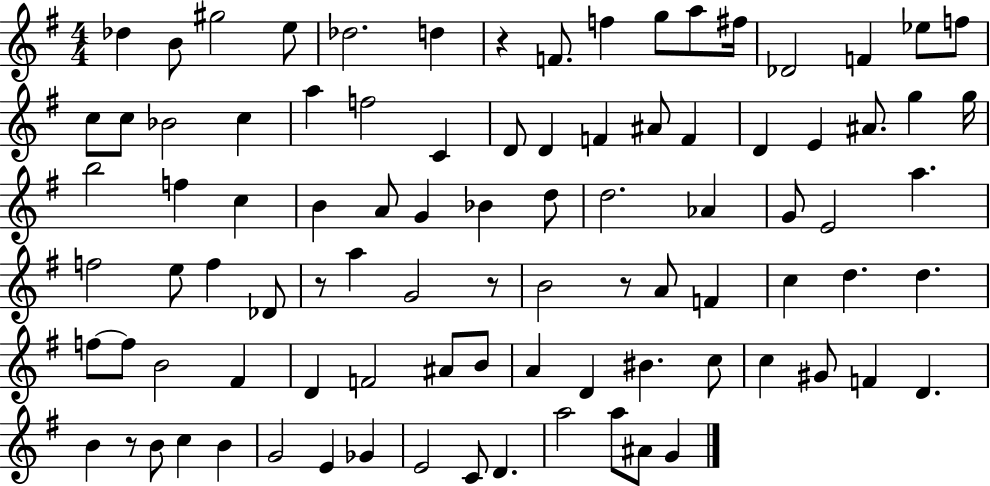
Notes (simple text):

Db5/q B4/e G#5/h E5/e Db5/h. D5/q R/q F4/e. F5/q G5/e A5/e F#5/s Db4/h F4/q Eb5/e F5/e C5/e C5/e Bb4/h C5/q A5/q F5/h C4/q D4/e D4/q F4/q A#4/e F4/q D4/q E4/q A#4/e. G5/q G5/s B5/h F5/q C5/q B4/q A4/e G4/q Bb4/q D5/e D5/h. Ab4/q G4/e E4/h A5/q. F5/h E5/e F5/q Db4/e R/e A5/q G4/h R/e B4/h R/e A4/e F4/q C5/q D5/q. D5/q. F5/e F5/e B4/h F#4/q D4/q F4/h A#4/e B4/e A4/q D4/q B#4/q. C5/e C5/q G#4/e F4/q D4/q. B4/q R/e B4/e C5/q B4/q G4/h E4/q Gb4/q E4/h C4/e D4/q. A5/h A5/e A#4/e G4/q